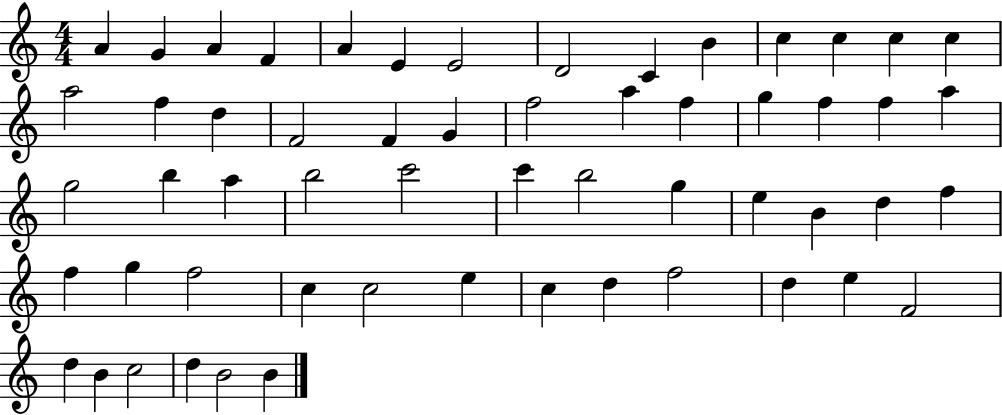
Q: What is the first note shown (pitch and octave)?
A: A4